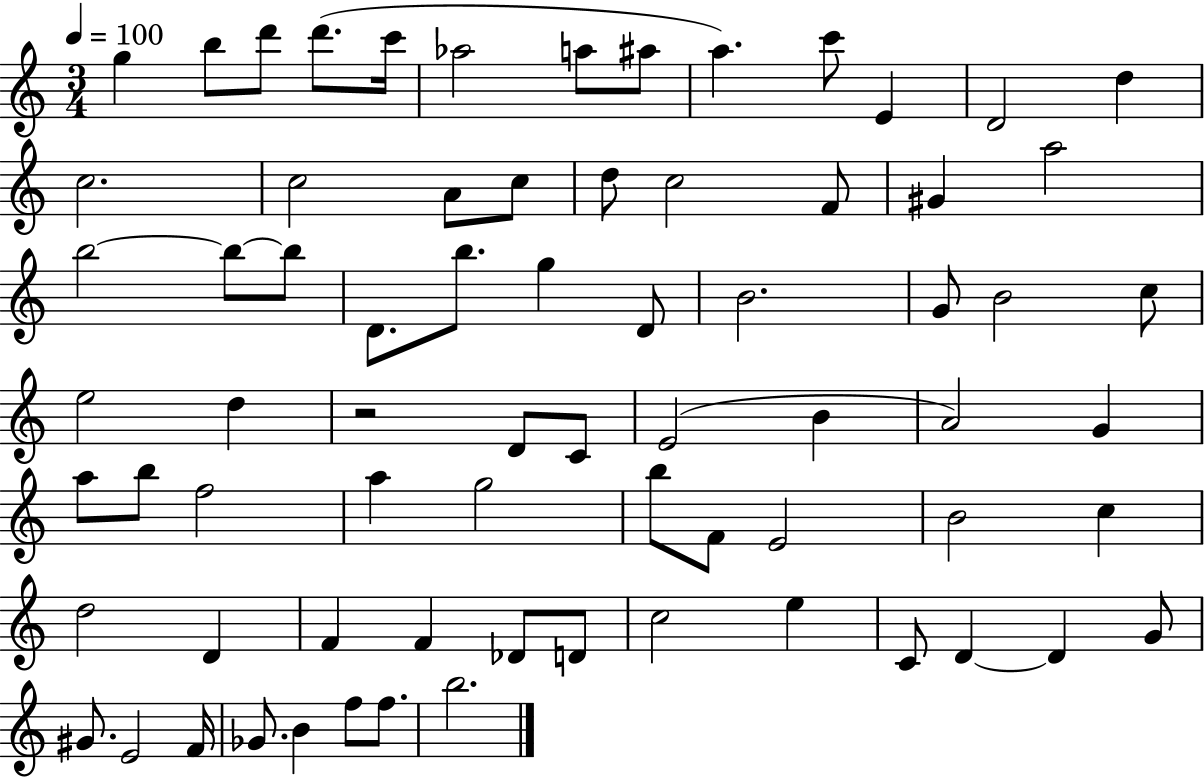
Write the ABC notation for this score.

X:1
T:
M:3/4
L:1/8
Q:1/4=100
K:C
g2 b d' (d'3/2 c'/2 | _a4 =a ^a | a3) c' E2 | D4 d2 |
c6 | c4 A c | d c4 F | ^G2 a4 |
b4- b- b | D3/2 b3/2 g2 D | B6 | G B4 c |
e4 d2 | z4 D C | (E4 B2 | A4) G2 |
a b f4 | a2 g4 | b F E4 | B4 c2 |
d4 D2 | F2 F2 _D =D | c4 e2 | C D2- D2 G |
^G3/2 E4 F/2 | _G3/2 B2 f f3/2 | b6 |]